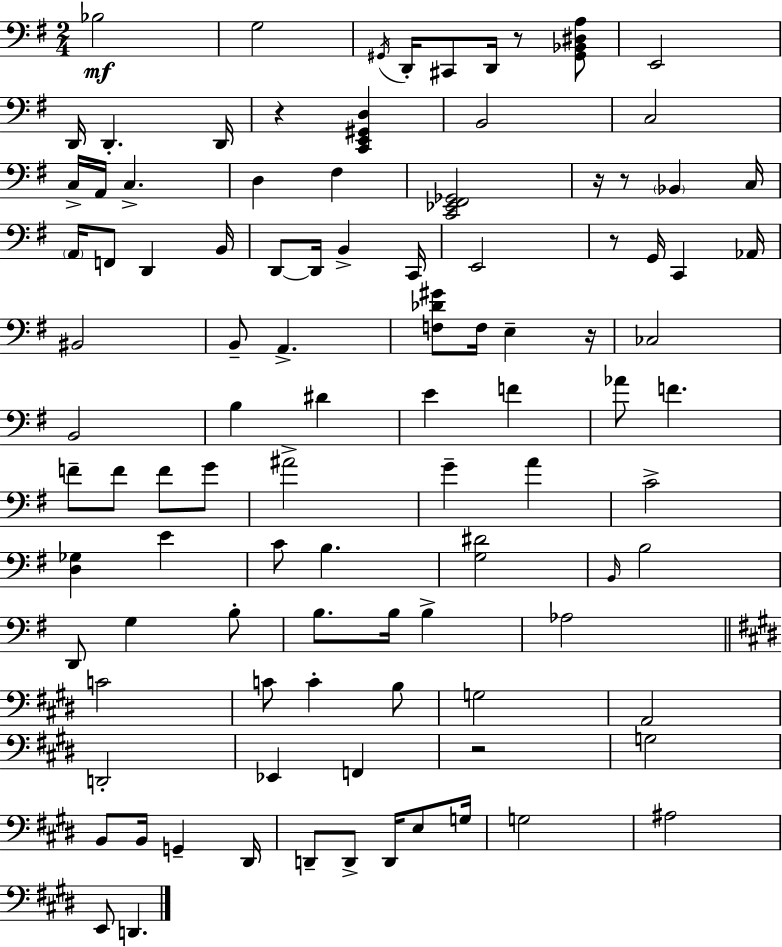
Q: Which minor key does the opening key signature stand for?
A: E minor